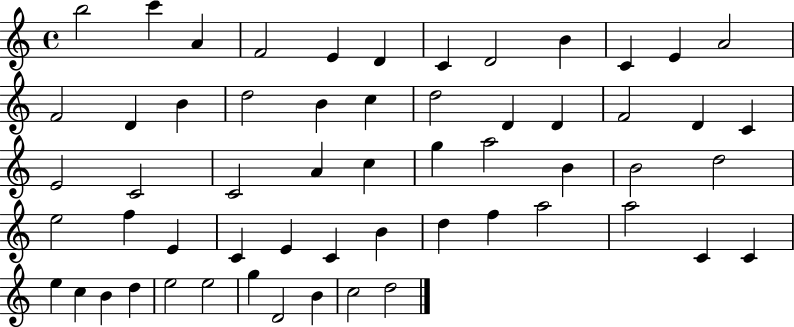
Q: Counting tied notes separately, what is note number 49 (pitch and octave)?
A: C5